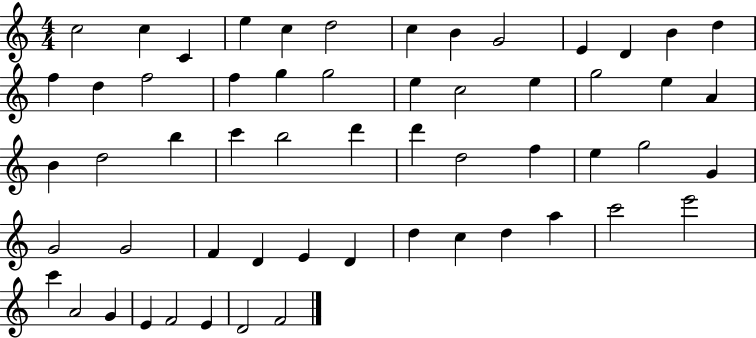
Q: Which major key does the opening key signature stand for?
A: C major